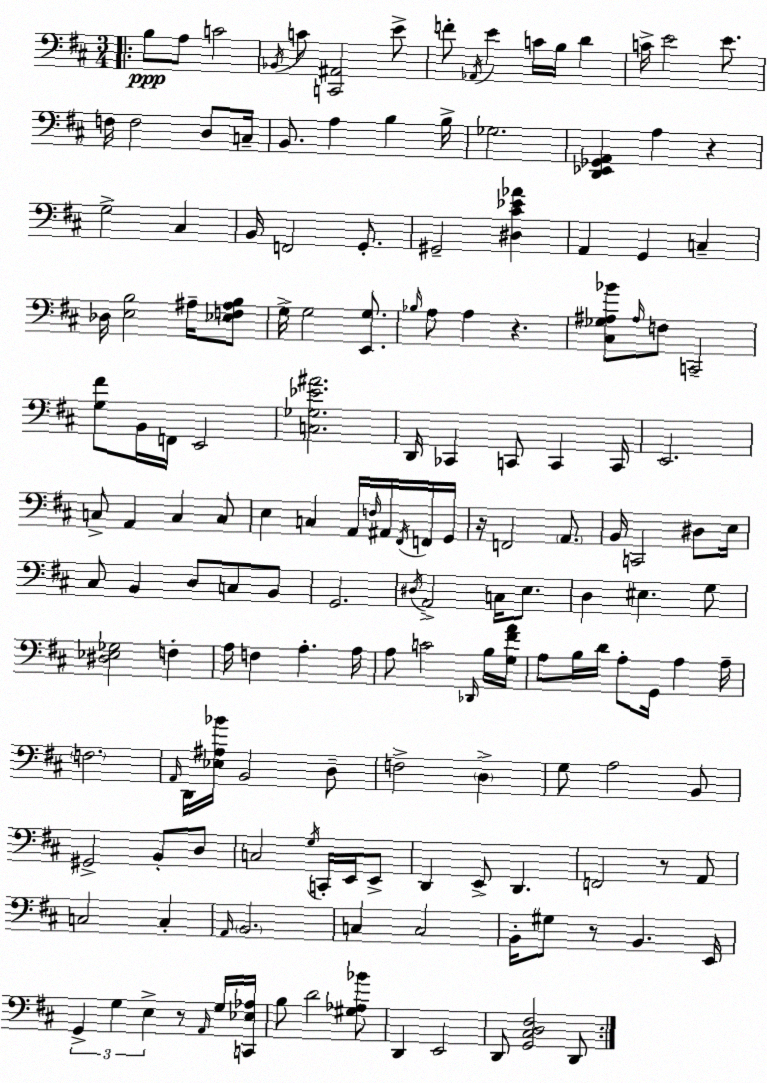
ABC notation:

X:1
T:
M:3/4
L:1/8
K:D clef=bass
|: !ppp!B, A, =C4 | {/_B,,/2} =C [=C,,^A,,]4 !accent!E | .=F {/_A,,/2} E2 =C/2 B,/2 D2 | !accent!=C/2 E4 E3/2 |
=F,/2 =F,4 D, !tenuto!=C,/2 | B,,3/2 A,2 B,2 !accent!B,/2 | _G,6 | [D,,_E,,_G,,A,,]2 A,2 z2 |
!accent!G,4 C,2 | B,,/2 =F,,4 .G,,3/2 | !tenuto!^G,,4 [^D,C_E_A]2 | A,,2 G,,2 !tenuto!=C,2 |
_D,/2 [E,B,]4 !tenuto!^A,/2 [_E,=F,^A,B,] | !accent!G,/2 G,4 [E,,G,]3/2 | {_B,/2} A, A,2 z3 | [C,_G,^A,_B] {^A,/2} =F, !tenuto!=C,,4 |
[G,F] B,,/2 =F,,/2 E,,4 | [=C,_G,_E^A]6 | D,,/2 _C,,2 =C,, =C,,2 =C,,/2 | E,,6 |
!accent!=C, A,,2 =C,2 =C, | E,2 =C,2 A,,/2 {=F,/2} ^A,,/2 {/^F,,/2} =F,,/2 G,,/2 | z/2 =F,,4 A,,3/2 | B,,/2 =C,,4 ^D, E,/2 |
C, B,,2 D, =C, B,, | G,,6 | {/^D,/2} !accent!A,,4 =C,/2 E,3/2 | D,2 ^E,3 G, |
[^D,_E,_G,]4 .=F,2 | A,/2 =F,2 .A,3 A,/2 | A, =C4 {_D,,/2} B,/2 [G,FA]/2 | A, B,/2 D/2 .A, G,,/2 A,2 !tenuto!A,/2 |
=F,6 | {A,,/2} D,,/2 [_E,^A,_B]/2 =B,,4 !tenuto!D, | !accent!=F,4 !accent!D,2 | G, A,4 B,, |
!accent!^G,,4 .B,, D, | =C,4 {/G,/2} .=C,,/2 E,,/2 !accent!E,, | D,,2 !accent!E,, D,,3 | =F,,4 z A,, |
=C,4 .=C,2 | {A,,/2} B,,6 | =C,2 =C,4 | .B,,/2 ^G, z B,,3 E,,/2 |
(3!accent!G,,2 G,2 !accent!E,2 z {A,,/2} G,/2 [=C,,_E,_A,]/2 | B, D4 [^G,_A,_B] | D,,2 E,,4 | D,, [G,,C,D,F,]4 D,, :|